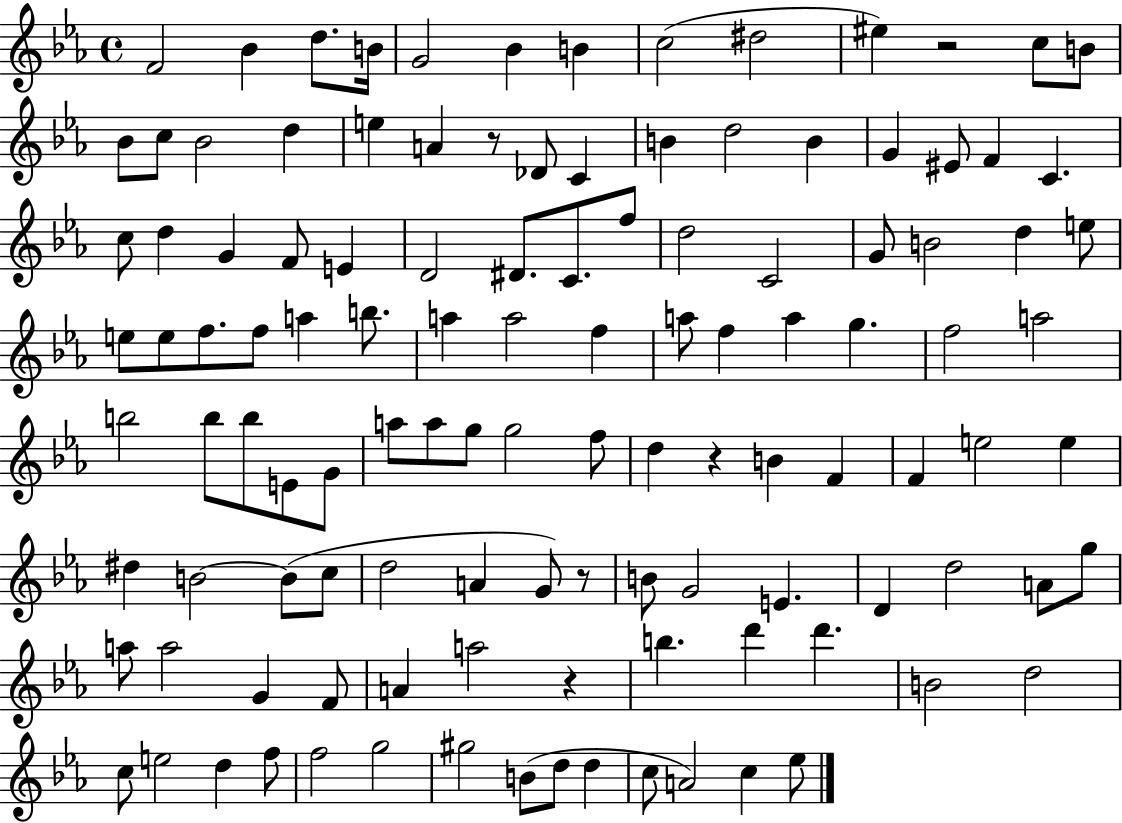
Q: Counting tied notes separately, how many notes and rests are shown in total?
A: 117